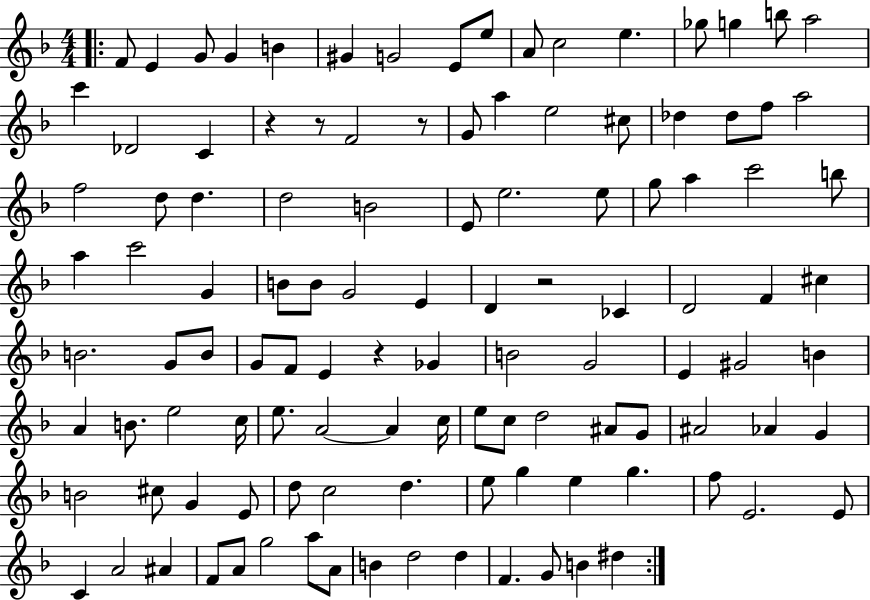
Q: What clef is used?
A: treble